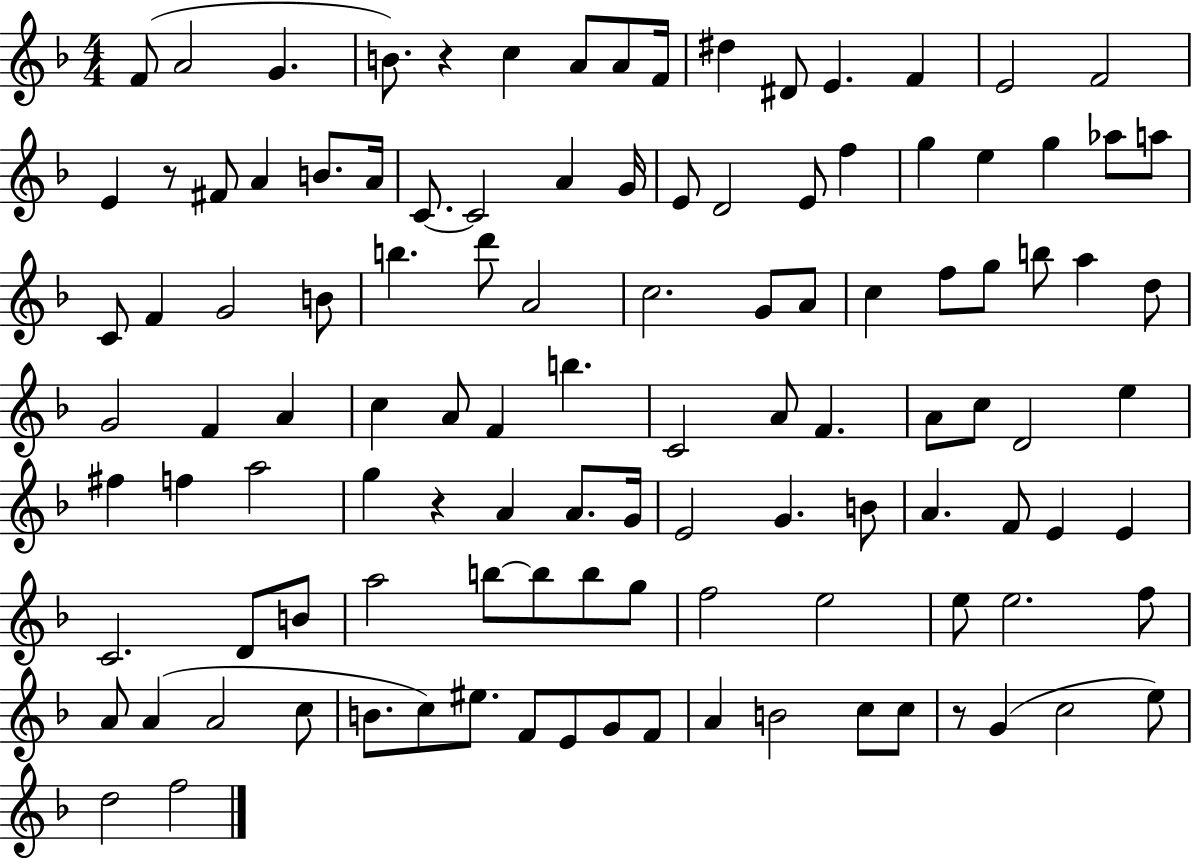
F4/e A4/h G4/q. B4/e. R/q C5/q A4/e A4/e F4/s D#5/q D#4/e E4/q. F4/q E4/h F4/h E4/q R/e F#4/e A4/q B4/e. A4/s C4/e. C4/h A4/q G4/s E4/e D4/h E4/e F5/q G5/q E5/q G5/q Ab5/e A5/e C4/e F4/q G4/h B4/e B5/q. D6/e A4/h C5/h. G4/e A4/e C5/q F5/e G5/e B5/e A5/q D5/e G4/h F4/q A4/q C5/q A4/e F4/q B5/q. C4/h A4/e F4/q. A4/e C5/e D4/h E5/q F#5/q F5/q A5/h G5/q R/q A4/q A4/e. G4/s E4/h G4/q. B4/e A4/q. F4/e E4/q E4/q C4/h. D4/e B4/e A5/h B5/e B5/e B5/e G5/e F5/h E5/h E5/e E5/h. F5/e A4/e A4/q A4/h C5/e B4/e. C5/e E#5/e. F4/e E4/e G4/e F4/e A4/q B4/h C5/e C5/e R/e G4/q C5/h E5/e D5/h F5/h